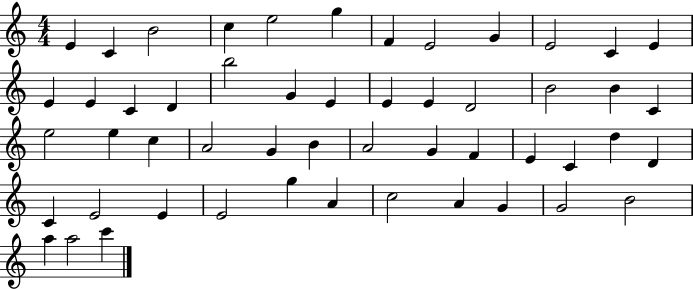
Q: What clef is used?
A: treble